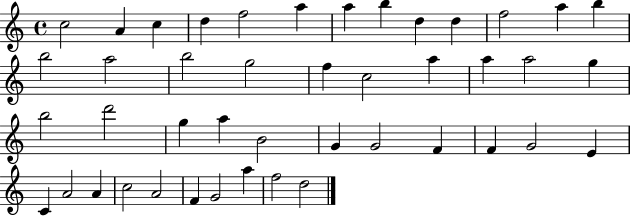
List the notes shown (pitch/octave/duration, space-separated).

C5/h A4/q C5/q D5/q F5/h A5/q A5/q B5/q D5/q D5/q F5/h A5/q B5/q B5/h A5/h B5/h G5/h F5/q C5/h A5/q A5/q A5/h G5/q B5/h D6/h G5/q A5/q B4/h G4/q G4/h F4/q F4/q G4/h E4/q C4/q A4/h A4/q C5/h A4/h F4/q G4/h A5/q F5/h D5/h